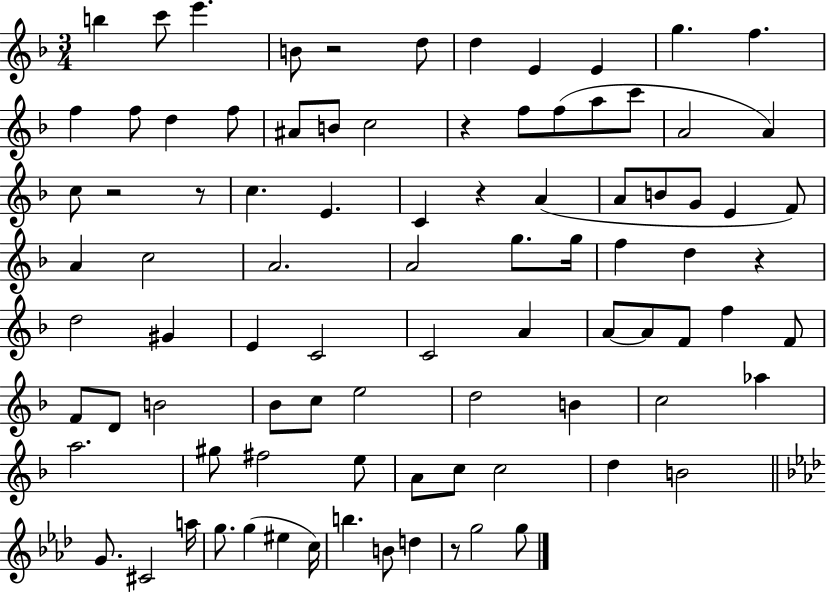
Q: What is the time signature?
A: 3/4